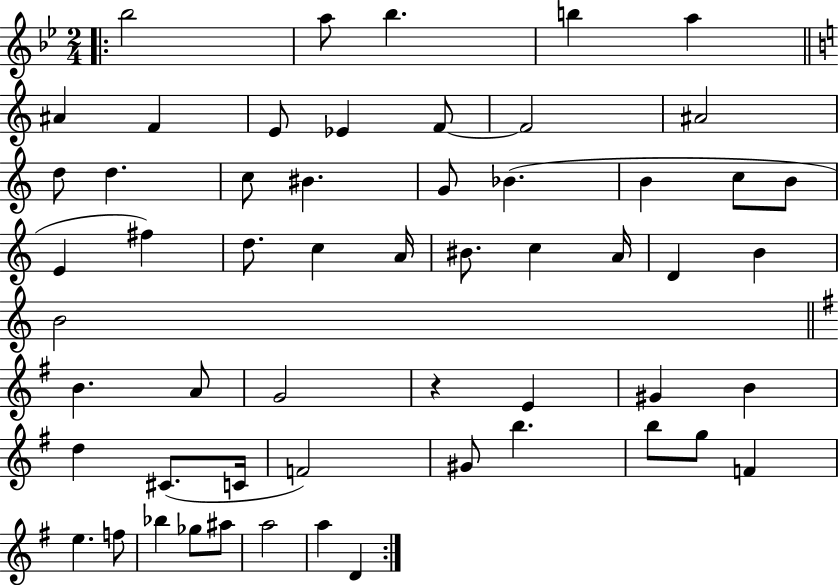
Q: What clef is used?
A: treble